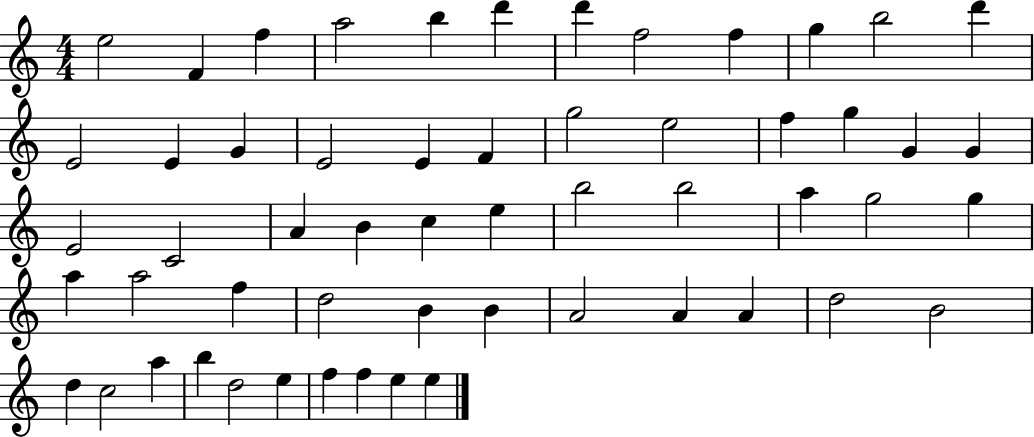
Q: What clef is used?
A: treble